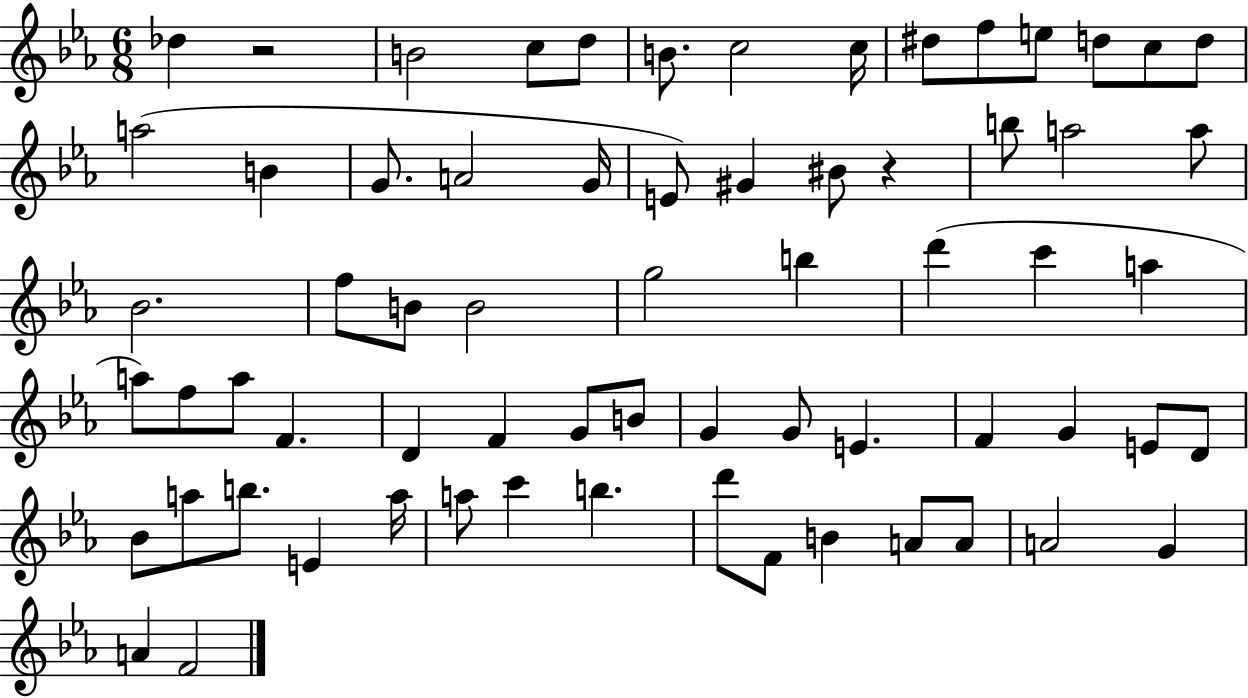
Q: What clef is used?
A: treble